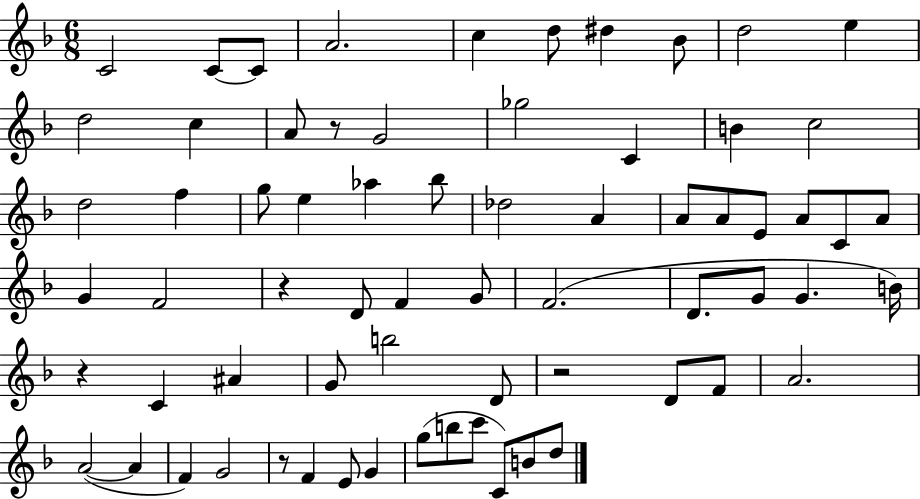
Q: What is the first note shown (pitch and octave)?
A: C4